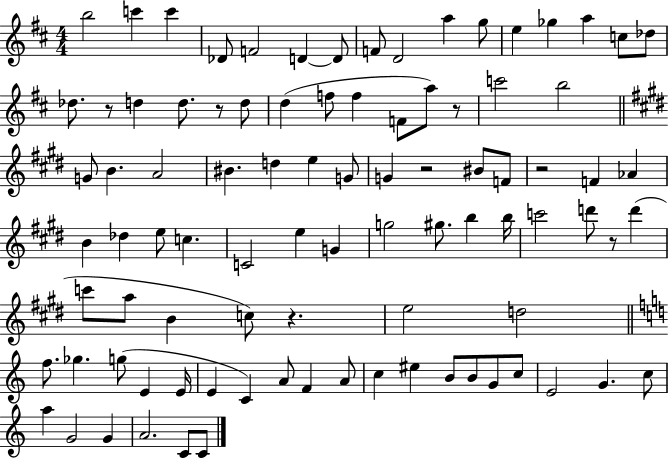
{
  \clef treble
  \numericTimeSignature
  \time 4/4
  \key d \major
  b''2 c'''4 c'''4 | des'8 f'2 d'4~ d'8 | f'8 d'2 a''4 g''8 | e''4 ges''4 a''4 c''8 des''8 | \break des''8. r8 d''4 d''8. r8 d''8 | d''4( f''8 f''4 f'8 a''8) r8 | c'''2 b''2 | \bar "||" \break \key e \major g'8 b'4. a'2 | bis'4. d''4 e''4 g'8 | g'4 r2 bis'8 f'8 | r2 f'4 aes'4 | \break b'4 des''4 e''8 c''4. | c'2 e''4 g'4 | g''2 gis''8. b''4 b''16 | c'''2 d'''8 r8 d'''4( | \break c'''8 a''8 b'4 c''8) r4. | e''2 d''2 | \bar "||" \break \key c \major f''8. ges''4. g''8( e'4 e'16 | e'4 c'4) a'8 f'4 a'8 | c''4 eis''4 b'8 b'8 g'8 c''8 | e'2 g'4. c''8 | \break a''4 g'2 g'4 | a'2. c'8 c'8 | \bar "|."
}